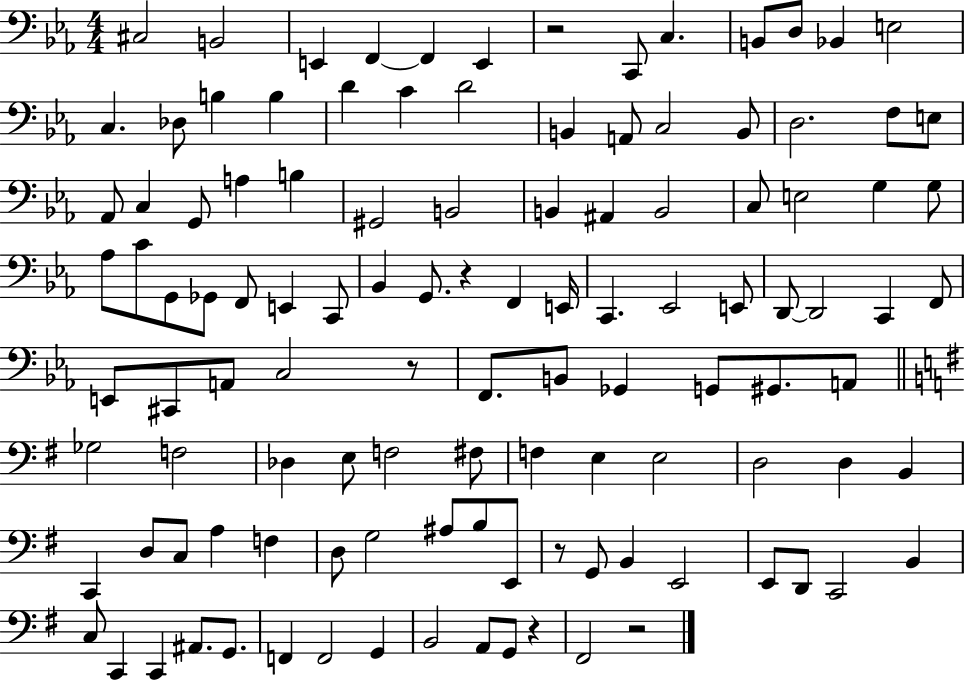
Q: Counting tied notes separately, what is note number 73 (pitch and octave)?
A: F3